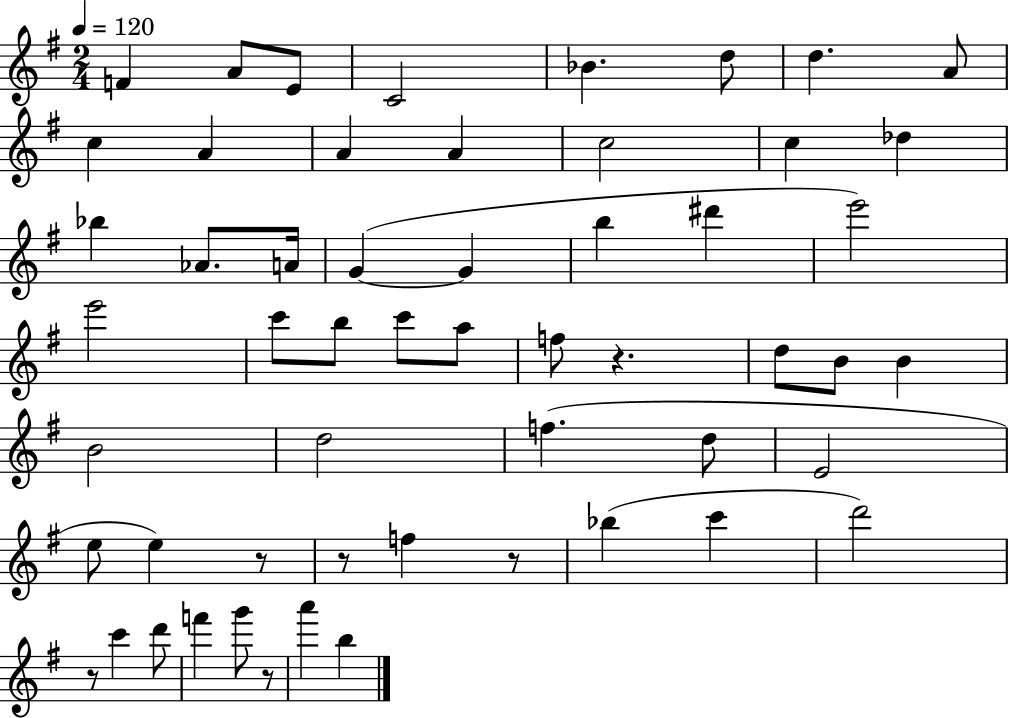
X:1
T:
M:2/4
L:1/8
Q:1/4=120
K:G
=F2 A E | C4 | _B3 d | d3 A |
c2 A2 | A2 A2 | c4 | c2 _d2 |
_b2 _A3/2 =A/2 | (G2- G2 | b2 ^d'2 | e'4) |
e'4 | c' b c' a | =f z3 | d B B2 |
B4 | d4 | (=f3 d | E4 |
e e2) z | z =f2 z | (_b2 c'2 | d'4) |
z c'2 d' | =f'2 g' z | a'2 b2 |]